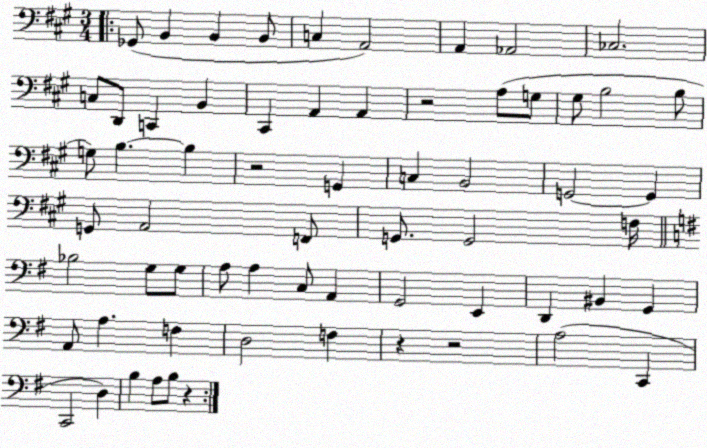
X:1
T:
M:3/4
L:1/8
K:A clef=bass
|: (_G,, B,,2 B,,2 B,, | =C,2 A,,4) | A,,2 _A,,4 | _C,6 |
=C, D,, =C,,2 B,,2 | C,,2 A,,2 A,,2 | z4 (A, =G, | G, B,4 B, |
=G,) B,3- B,2 | z4 =G,,2 | =C,2 B,,4 | =G,,4- =G,,2 |
=G,, A,,4 =F,, | =G,,3/2 =G,,4 =F,/2 ||
K:G clef=bass
_B,4 G, G, | A, A,2 C, A,,2 | G,,4 E,,2 | D,,2 ^B,,2 G,,2 |
A,, A,3 =F,2 | D,4 =F,2 | z2 z4 | (A,4 C,,2 |
C,,4 D,2) | B,2 A, B, z2 :|